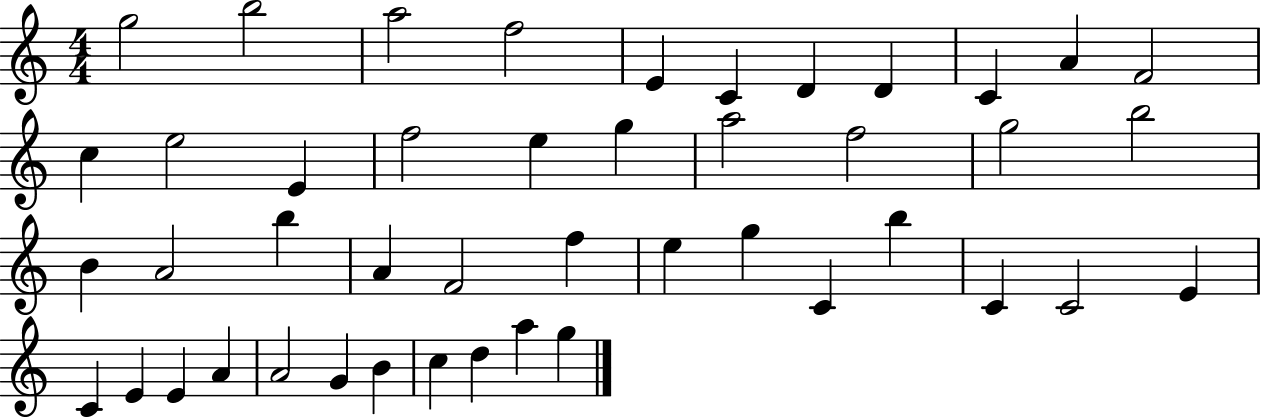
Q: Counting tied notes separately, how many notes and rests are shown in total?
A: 45